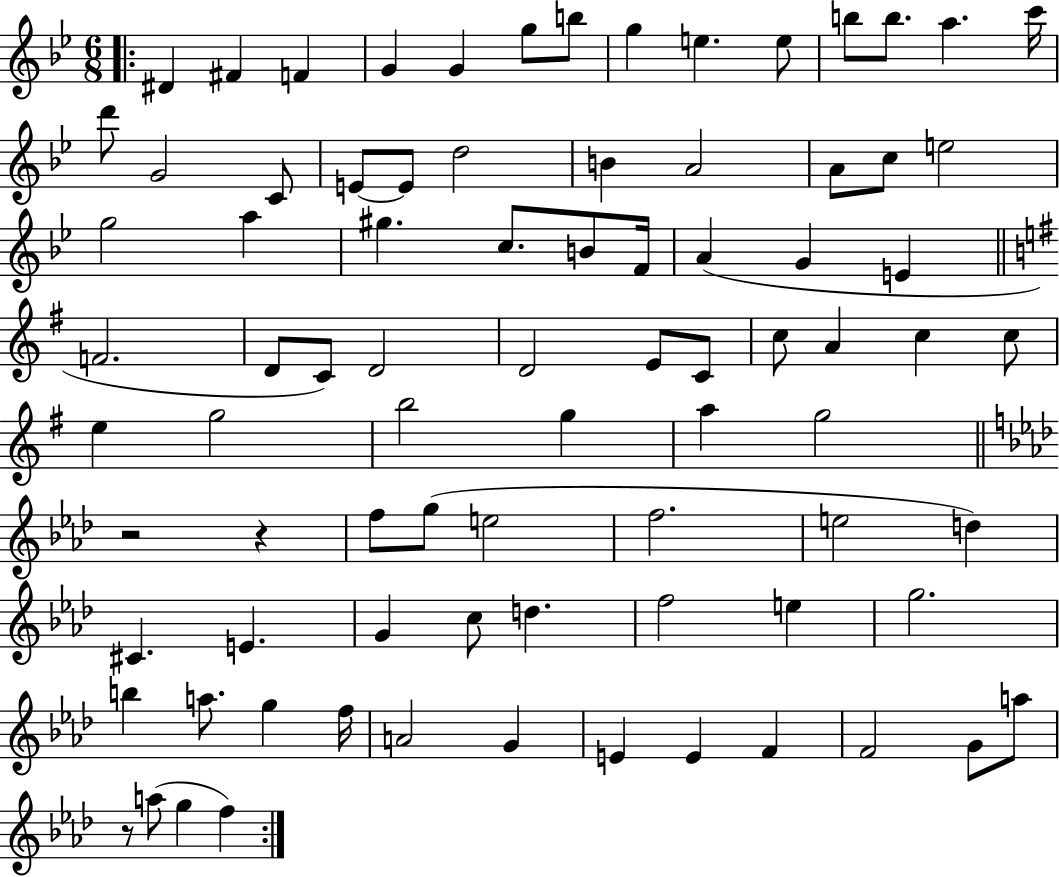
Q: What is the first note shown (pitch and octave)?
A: D#4